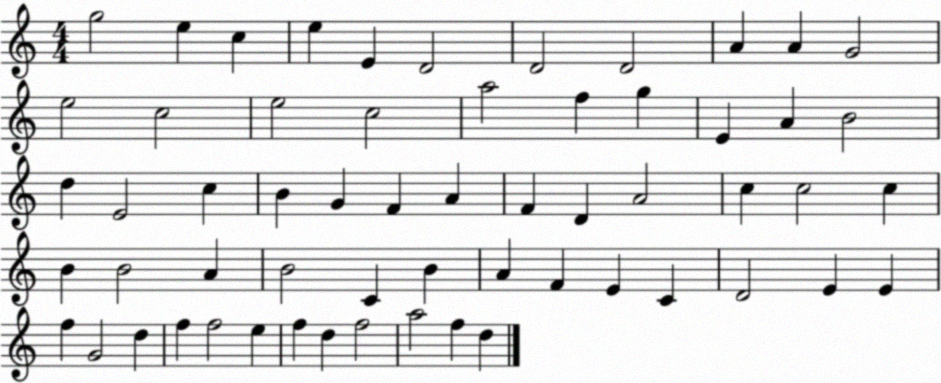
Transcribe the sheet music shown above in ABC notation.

X:1
T:
M:4/4
L:1/8
K:C
g4 e2 c2 | e2 E2 D4 | D4 D4 | A2 A2 G4 |
e4 c4 | e4 c4 | a4 f2 g2 | E2 A2 B4 |
d2 E4 c2 | B2 G2 F2 A2 | F2 D2 A4 | c2 c4 c2 |
B2 B4 A2 | B4 C2 B2 | A2 F2 E2 C2 | D4 E2 E2 |
f2 G4 d2 | f2 f4 e2 | f2 d2 f4 | a4 f2 d2 |]